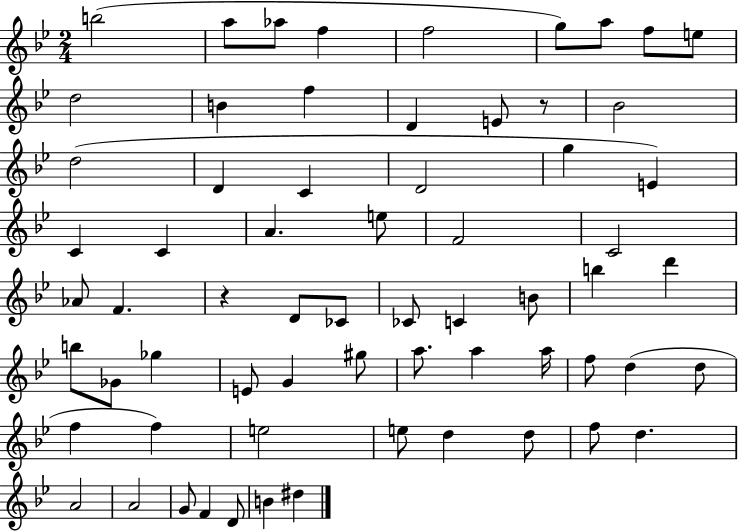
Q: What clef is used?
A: treble